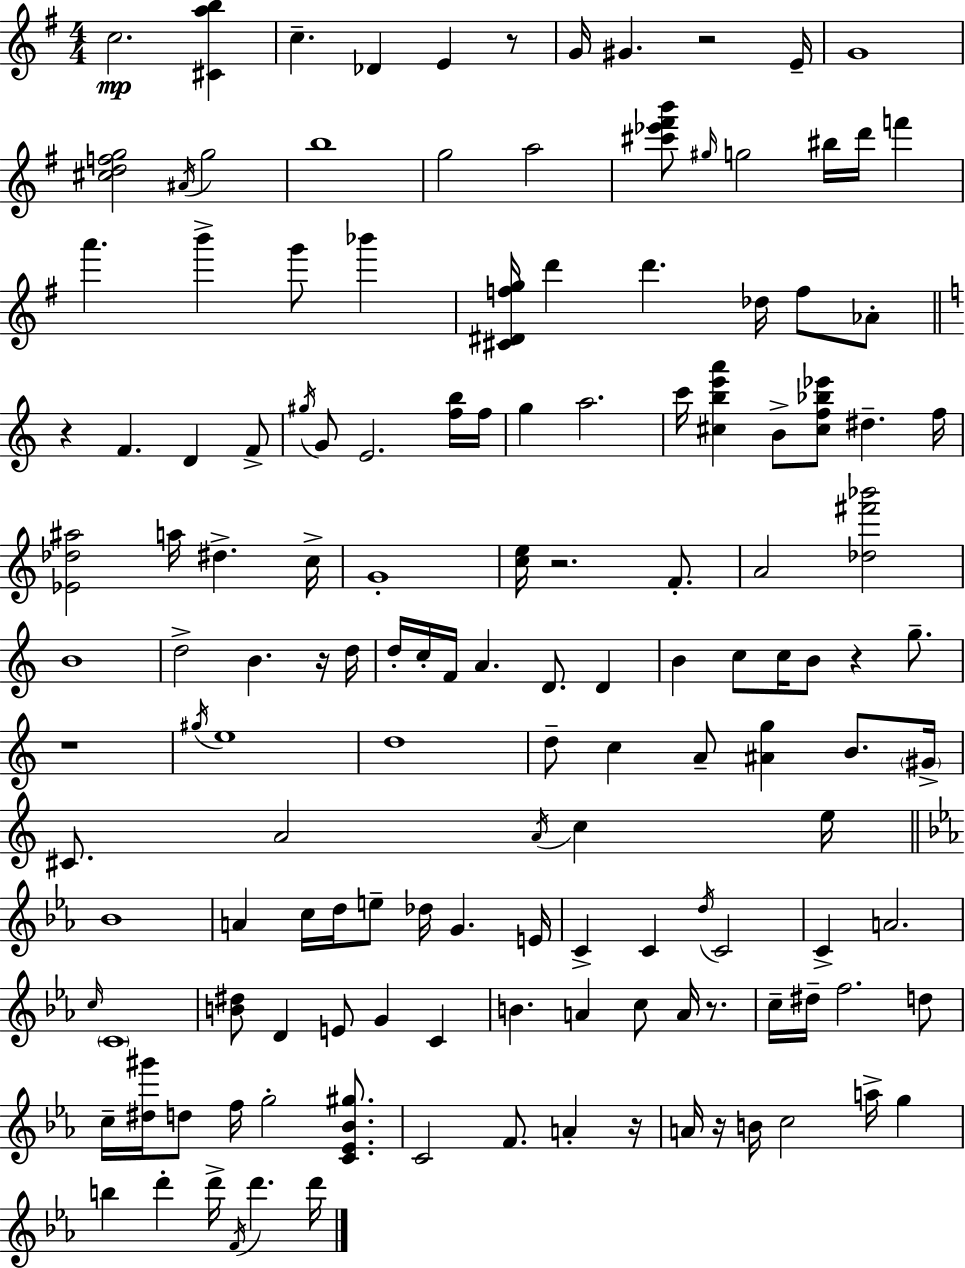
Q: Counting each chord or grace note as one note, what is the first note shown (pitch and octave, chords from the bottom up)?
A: C5